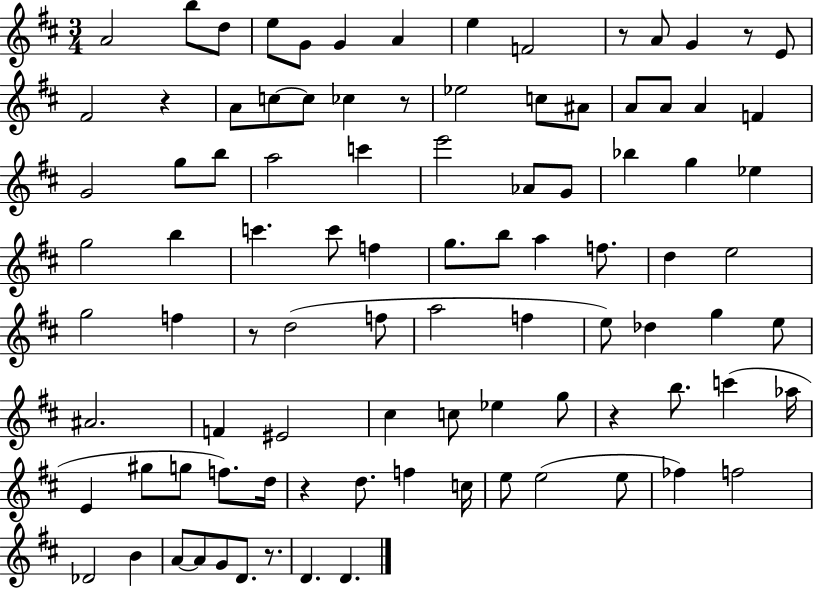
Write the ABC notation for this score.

X:1
T:
M:3/4
L:1/8
K:D
A4 b d | e G G2 A2 | e2 =F4 | z A G2 z E |
F4 z2 | A =c- =c _c2 z | _e4 =c ^A | A A A2 =F2 |
G4 g b | a4 =c'2 | e'4 _A G | _b2 g2 _e2 |
g4 b2 | =c'3 =c' =f2 | g3/2 b a2 =f3/2 | d2 e4 |
g4 =f2 | z (d4 =f | a4 =f2 | e) _d2 g2 e |
^A6 | =F2 ^E4 | c2 =c _e2 g | z2 b3/2 (=c'2 _a/2 |
E2 ^g =g =f3/2) d/2 | z2 d3/2 =f2 =c/2 | e (e4 e | _f2) =f4 |
_D4 B2 | A- A G D3/2 z3/2 | D3 D3 |]